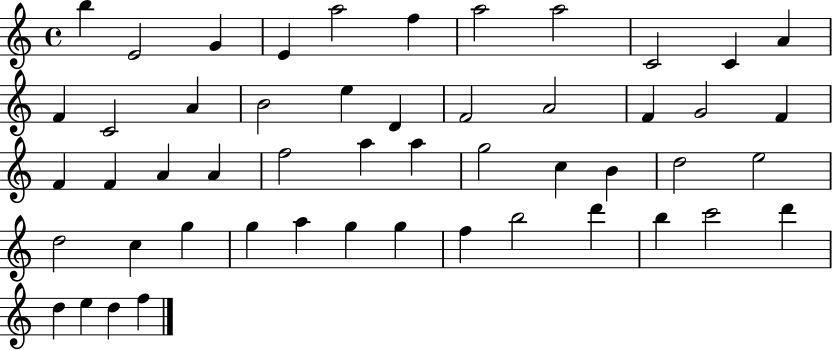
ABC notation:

X:1
T:
M:C
L:1/8
K:C
b2 E4 G2 | E2 a4 f2 | a4 a4 | C4 C2 A2 |
F2 C4 A2 | B4 e2 D2 | F4 A4 | F2 G4 F2 |
F2 F2 A2 A2 | f4 a2 a2 | g4 c2 B2 | d4 e4 |
d4 c2 g2 | g2 a2 g2 g2 | f2 b4 d'2 | b2 c'4 d'2 |
d2 e2 d2 f2 |]